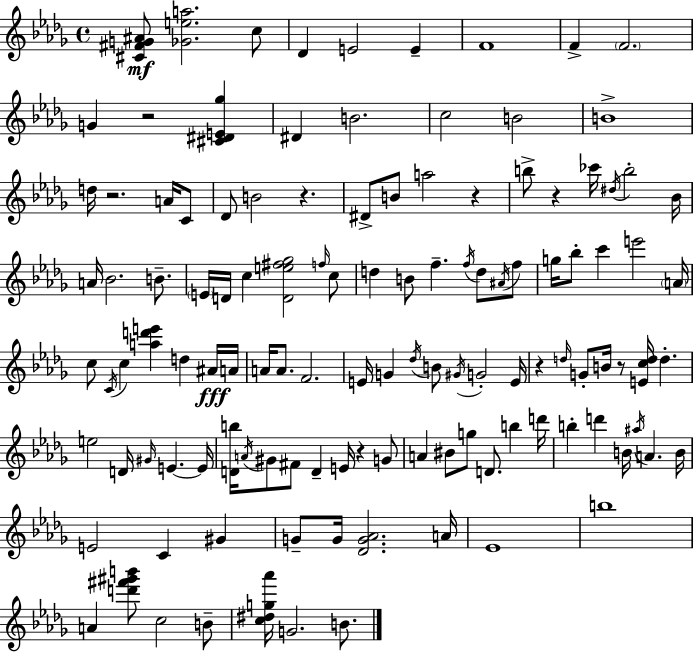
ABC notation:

X:1
T:
M:C
L:1/8
K:Bbm
!mf![^C^F=G^A] [_G=e=a]6 =c | D2 =E4 !tenuto!=E2 | F8 | !accent!F2 F6 |
=G2 z4 [^C^D=E_g]2 | ^D2 =B6 | c4 =B4 | !accent!=B8 |
=d/2 z6 =A/2 C | D =B4 z3 | !accent!^D =B =a4 z2 | !accent!=b z2 _c'/2 {/^d/2} .=b4 _B/2 |
=A/2 B6 !tenuto!=B3/2 | =E/2 =D/2 c2 [=D=e^fg]4 {=f/2} c | =d2 =B !tenuto!f3 {/f/2} =d {/^A/2} f | =g/2 .b c'2 =e'4 =A/2 |
c {/C/2} c2 [=a=d'=e']2 =d2 !fff!^A/2 =A/2 | =A/2 =A3/2 F6 | =E/2 =G2 {/d/2} =B {/^G/2} .=G4 =E/2 | z2 {=d/2} .=G =B/2 z [=Ec=d]/2 .=d3 |
=e4 =D/2 {^G/2} =E3- =E/2 | [=D=b]/2 {/=A/2} ^G ^F !tenuto!=D2 =E/2 z2 =G | =A2 ^B =g =D3/2 =b2 =d'/2 | .=b2 =d'2 =B/2 {/^a/2} =A3 =B/2 |
=E4 C2 ^G2 | !tenuto!=G =G/2 [D=GA]6 =A/2 | E8 | =b8 |
=A2 [=d'^f'^g'=b'] c4 !tenuto!=B | [c^d=ga']/2 =G6 =B3/2 |]